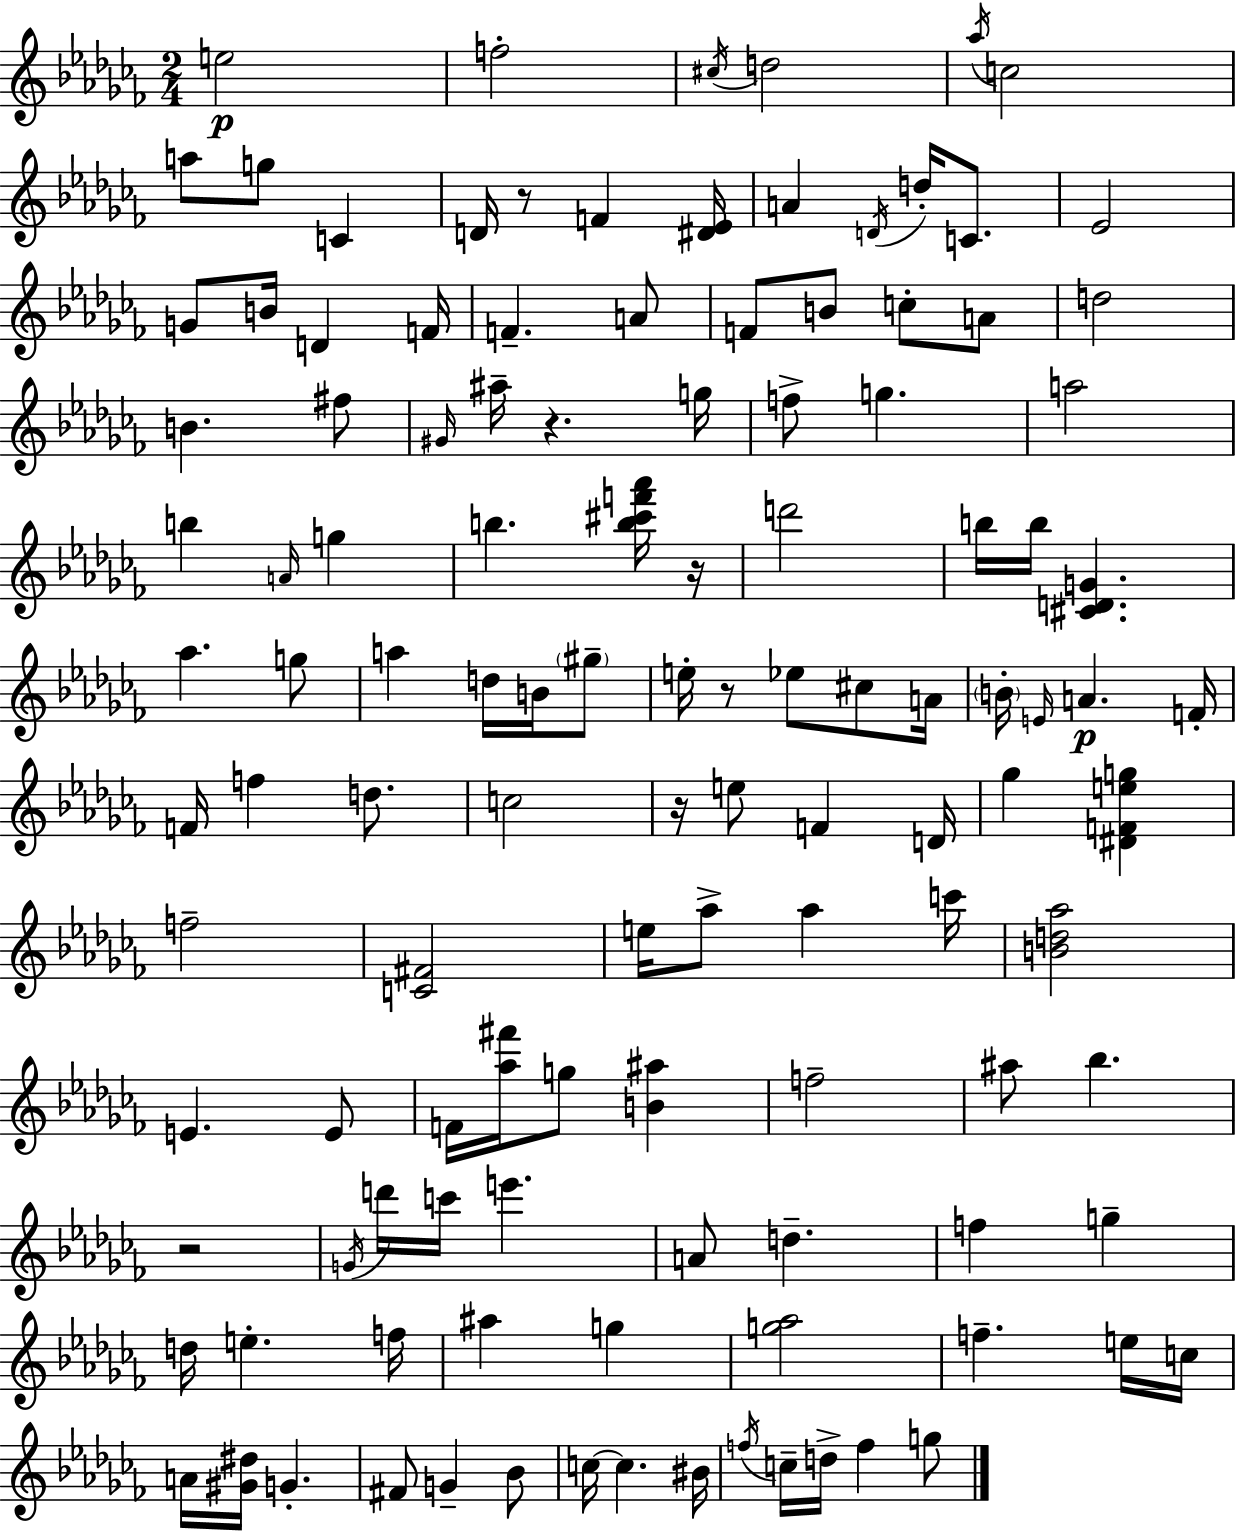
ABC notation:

X:1
T:
M:2/4
L:1/8
K:Abm
!p!=e4 | .=f4 | {/^c/2} =d4 | {/a/2} =c4 |
=a =g =C2 | =D/2 z =F2 [^DE]/2 | =A2 {/=D/2} .=d/2 =C3/2 | E4 |
=G =B/2 =D2 =F/2 | !tenuto!=F3 =A | =F =B .=c =A | =d4 |
=B3 ^f | {^G/2} !tenuto!^a/2 z3 =g/2 | !accent!=f =g3 | =a4 |
=b2 {=A/2} =g2 | =b3 [=b^c'=f'a']/2 z/2 | =d'4 | =b/2 =b/2 [^C=D=G]3 |
a3 =g | =a2 =d/2 =B/2 !tenuto!^g | .=e/2 z _e ^c =A/2 | .=B/2 {=E/2} !p!=A3 .=F/2 |
=F/2 =f2 =d3/2 | =c4 | z/2 =e =F2 =D/2 | g2 [^D=F=e=g]2 |
!tenuto!=f4 | [=C^F]4 | =e/2 !accent!a a2 =c'/2 | [=B=da]4 |
=E3 =E | =F/2 [a^f']/2 =g [=B^a]2 | !tenuto!=f4 | ^a b3 |
z4 | {/=G/2} =d'/2 =c'/2 =e'3 | =A !tenuto!=d3 | =f2 !tenuto!=g2 |
=d/2 .=e3 =f/2 | ^a2 =g2 | [=ga]4 | !tenuto!=f3 =e/2 =c/2 |
=A/2 [^G^d]/2 .=G3 | ^F !tenuto!=G2 B | =c/2- =c3 ^B/2 | {/=f/2} !tenuto!=c/2 !accent!=d/2 =f2 =g |]